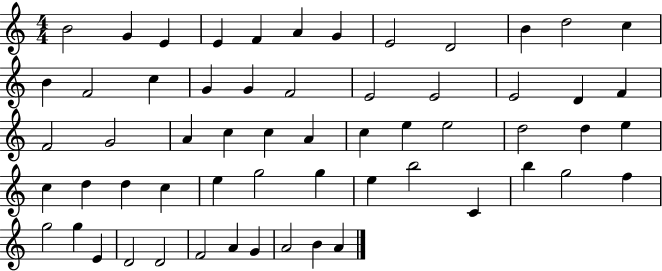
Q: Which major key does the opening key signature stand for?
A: C major